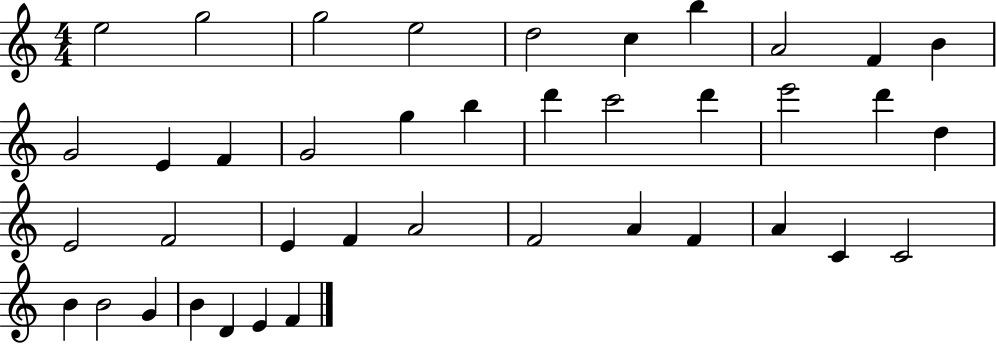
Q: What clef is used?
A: treble